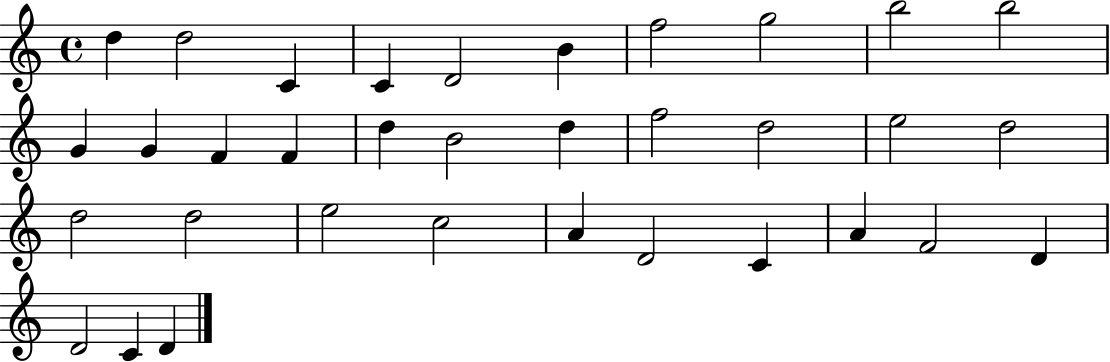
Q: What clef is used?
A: treble